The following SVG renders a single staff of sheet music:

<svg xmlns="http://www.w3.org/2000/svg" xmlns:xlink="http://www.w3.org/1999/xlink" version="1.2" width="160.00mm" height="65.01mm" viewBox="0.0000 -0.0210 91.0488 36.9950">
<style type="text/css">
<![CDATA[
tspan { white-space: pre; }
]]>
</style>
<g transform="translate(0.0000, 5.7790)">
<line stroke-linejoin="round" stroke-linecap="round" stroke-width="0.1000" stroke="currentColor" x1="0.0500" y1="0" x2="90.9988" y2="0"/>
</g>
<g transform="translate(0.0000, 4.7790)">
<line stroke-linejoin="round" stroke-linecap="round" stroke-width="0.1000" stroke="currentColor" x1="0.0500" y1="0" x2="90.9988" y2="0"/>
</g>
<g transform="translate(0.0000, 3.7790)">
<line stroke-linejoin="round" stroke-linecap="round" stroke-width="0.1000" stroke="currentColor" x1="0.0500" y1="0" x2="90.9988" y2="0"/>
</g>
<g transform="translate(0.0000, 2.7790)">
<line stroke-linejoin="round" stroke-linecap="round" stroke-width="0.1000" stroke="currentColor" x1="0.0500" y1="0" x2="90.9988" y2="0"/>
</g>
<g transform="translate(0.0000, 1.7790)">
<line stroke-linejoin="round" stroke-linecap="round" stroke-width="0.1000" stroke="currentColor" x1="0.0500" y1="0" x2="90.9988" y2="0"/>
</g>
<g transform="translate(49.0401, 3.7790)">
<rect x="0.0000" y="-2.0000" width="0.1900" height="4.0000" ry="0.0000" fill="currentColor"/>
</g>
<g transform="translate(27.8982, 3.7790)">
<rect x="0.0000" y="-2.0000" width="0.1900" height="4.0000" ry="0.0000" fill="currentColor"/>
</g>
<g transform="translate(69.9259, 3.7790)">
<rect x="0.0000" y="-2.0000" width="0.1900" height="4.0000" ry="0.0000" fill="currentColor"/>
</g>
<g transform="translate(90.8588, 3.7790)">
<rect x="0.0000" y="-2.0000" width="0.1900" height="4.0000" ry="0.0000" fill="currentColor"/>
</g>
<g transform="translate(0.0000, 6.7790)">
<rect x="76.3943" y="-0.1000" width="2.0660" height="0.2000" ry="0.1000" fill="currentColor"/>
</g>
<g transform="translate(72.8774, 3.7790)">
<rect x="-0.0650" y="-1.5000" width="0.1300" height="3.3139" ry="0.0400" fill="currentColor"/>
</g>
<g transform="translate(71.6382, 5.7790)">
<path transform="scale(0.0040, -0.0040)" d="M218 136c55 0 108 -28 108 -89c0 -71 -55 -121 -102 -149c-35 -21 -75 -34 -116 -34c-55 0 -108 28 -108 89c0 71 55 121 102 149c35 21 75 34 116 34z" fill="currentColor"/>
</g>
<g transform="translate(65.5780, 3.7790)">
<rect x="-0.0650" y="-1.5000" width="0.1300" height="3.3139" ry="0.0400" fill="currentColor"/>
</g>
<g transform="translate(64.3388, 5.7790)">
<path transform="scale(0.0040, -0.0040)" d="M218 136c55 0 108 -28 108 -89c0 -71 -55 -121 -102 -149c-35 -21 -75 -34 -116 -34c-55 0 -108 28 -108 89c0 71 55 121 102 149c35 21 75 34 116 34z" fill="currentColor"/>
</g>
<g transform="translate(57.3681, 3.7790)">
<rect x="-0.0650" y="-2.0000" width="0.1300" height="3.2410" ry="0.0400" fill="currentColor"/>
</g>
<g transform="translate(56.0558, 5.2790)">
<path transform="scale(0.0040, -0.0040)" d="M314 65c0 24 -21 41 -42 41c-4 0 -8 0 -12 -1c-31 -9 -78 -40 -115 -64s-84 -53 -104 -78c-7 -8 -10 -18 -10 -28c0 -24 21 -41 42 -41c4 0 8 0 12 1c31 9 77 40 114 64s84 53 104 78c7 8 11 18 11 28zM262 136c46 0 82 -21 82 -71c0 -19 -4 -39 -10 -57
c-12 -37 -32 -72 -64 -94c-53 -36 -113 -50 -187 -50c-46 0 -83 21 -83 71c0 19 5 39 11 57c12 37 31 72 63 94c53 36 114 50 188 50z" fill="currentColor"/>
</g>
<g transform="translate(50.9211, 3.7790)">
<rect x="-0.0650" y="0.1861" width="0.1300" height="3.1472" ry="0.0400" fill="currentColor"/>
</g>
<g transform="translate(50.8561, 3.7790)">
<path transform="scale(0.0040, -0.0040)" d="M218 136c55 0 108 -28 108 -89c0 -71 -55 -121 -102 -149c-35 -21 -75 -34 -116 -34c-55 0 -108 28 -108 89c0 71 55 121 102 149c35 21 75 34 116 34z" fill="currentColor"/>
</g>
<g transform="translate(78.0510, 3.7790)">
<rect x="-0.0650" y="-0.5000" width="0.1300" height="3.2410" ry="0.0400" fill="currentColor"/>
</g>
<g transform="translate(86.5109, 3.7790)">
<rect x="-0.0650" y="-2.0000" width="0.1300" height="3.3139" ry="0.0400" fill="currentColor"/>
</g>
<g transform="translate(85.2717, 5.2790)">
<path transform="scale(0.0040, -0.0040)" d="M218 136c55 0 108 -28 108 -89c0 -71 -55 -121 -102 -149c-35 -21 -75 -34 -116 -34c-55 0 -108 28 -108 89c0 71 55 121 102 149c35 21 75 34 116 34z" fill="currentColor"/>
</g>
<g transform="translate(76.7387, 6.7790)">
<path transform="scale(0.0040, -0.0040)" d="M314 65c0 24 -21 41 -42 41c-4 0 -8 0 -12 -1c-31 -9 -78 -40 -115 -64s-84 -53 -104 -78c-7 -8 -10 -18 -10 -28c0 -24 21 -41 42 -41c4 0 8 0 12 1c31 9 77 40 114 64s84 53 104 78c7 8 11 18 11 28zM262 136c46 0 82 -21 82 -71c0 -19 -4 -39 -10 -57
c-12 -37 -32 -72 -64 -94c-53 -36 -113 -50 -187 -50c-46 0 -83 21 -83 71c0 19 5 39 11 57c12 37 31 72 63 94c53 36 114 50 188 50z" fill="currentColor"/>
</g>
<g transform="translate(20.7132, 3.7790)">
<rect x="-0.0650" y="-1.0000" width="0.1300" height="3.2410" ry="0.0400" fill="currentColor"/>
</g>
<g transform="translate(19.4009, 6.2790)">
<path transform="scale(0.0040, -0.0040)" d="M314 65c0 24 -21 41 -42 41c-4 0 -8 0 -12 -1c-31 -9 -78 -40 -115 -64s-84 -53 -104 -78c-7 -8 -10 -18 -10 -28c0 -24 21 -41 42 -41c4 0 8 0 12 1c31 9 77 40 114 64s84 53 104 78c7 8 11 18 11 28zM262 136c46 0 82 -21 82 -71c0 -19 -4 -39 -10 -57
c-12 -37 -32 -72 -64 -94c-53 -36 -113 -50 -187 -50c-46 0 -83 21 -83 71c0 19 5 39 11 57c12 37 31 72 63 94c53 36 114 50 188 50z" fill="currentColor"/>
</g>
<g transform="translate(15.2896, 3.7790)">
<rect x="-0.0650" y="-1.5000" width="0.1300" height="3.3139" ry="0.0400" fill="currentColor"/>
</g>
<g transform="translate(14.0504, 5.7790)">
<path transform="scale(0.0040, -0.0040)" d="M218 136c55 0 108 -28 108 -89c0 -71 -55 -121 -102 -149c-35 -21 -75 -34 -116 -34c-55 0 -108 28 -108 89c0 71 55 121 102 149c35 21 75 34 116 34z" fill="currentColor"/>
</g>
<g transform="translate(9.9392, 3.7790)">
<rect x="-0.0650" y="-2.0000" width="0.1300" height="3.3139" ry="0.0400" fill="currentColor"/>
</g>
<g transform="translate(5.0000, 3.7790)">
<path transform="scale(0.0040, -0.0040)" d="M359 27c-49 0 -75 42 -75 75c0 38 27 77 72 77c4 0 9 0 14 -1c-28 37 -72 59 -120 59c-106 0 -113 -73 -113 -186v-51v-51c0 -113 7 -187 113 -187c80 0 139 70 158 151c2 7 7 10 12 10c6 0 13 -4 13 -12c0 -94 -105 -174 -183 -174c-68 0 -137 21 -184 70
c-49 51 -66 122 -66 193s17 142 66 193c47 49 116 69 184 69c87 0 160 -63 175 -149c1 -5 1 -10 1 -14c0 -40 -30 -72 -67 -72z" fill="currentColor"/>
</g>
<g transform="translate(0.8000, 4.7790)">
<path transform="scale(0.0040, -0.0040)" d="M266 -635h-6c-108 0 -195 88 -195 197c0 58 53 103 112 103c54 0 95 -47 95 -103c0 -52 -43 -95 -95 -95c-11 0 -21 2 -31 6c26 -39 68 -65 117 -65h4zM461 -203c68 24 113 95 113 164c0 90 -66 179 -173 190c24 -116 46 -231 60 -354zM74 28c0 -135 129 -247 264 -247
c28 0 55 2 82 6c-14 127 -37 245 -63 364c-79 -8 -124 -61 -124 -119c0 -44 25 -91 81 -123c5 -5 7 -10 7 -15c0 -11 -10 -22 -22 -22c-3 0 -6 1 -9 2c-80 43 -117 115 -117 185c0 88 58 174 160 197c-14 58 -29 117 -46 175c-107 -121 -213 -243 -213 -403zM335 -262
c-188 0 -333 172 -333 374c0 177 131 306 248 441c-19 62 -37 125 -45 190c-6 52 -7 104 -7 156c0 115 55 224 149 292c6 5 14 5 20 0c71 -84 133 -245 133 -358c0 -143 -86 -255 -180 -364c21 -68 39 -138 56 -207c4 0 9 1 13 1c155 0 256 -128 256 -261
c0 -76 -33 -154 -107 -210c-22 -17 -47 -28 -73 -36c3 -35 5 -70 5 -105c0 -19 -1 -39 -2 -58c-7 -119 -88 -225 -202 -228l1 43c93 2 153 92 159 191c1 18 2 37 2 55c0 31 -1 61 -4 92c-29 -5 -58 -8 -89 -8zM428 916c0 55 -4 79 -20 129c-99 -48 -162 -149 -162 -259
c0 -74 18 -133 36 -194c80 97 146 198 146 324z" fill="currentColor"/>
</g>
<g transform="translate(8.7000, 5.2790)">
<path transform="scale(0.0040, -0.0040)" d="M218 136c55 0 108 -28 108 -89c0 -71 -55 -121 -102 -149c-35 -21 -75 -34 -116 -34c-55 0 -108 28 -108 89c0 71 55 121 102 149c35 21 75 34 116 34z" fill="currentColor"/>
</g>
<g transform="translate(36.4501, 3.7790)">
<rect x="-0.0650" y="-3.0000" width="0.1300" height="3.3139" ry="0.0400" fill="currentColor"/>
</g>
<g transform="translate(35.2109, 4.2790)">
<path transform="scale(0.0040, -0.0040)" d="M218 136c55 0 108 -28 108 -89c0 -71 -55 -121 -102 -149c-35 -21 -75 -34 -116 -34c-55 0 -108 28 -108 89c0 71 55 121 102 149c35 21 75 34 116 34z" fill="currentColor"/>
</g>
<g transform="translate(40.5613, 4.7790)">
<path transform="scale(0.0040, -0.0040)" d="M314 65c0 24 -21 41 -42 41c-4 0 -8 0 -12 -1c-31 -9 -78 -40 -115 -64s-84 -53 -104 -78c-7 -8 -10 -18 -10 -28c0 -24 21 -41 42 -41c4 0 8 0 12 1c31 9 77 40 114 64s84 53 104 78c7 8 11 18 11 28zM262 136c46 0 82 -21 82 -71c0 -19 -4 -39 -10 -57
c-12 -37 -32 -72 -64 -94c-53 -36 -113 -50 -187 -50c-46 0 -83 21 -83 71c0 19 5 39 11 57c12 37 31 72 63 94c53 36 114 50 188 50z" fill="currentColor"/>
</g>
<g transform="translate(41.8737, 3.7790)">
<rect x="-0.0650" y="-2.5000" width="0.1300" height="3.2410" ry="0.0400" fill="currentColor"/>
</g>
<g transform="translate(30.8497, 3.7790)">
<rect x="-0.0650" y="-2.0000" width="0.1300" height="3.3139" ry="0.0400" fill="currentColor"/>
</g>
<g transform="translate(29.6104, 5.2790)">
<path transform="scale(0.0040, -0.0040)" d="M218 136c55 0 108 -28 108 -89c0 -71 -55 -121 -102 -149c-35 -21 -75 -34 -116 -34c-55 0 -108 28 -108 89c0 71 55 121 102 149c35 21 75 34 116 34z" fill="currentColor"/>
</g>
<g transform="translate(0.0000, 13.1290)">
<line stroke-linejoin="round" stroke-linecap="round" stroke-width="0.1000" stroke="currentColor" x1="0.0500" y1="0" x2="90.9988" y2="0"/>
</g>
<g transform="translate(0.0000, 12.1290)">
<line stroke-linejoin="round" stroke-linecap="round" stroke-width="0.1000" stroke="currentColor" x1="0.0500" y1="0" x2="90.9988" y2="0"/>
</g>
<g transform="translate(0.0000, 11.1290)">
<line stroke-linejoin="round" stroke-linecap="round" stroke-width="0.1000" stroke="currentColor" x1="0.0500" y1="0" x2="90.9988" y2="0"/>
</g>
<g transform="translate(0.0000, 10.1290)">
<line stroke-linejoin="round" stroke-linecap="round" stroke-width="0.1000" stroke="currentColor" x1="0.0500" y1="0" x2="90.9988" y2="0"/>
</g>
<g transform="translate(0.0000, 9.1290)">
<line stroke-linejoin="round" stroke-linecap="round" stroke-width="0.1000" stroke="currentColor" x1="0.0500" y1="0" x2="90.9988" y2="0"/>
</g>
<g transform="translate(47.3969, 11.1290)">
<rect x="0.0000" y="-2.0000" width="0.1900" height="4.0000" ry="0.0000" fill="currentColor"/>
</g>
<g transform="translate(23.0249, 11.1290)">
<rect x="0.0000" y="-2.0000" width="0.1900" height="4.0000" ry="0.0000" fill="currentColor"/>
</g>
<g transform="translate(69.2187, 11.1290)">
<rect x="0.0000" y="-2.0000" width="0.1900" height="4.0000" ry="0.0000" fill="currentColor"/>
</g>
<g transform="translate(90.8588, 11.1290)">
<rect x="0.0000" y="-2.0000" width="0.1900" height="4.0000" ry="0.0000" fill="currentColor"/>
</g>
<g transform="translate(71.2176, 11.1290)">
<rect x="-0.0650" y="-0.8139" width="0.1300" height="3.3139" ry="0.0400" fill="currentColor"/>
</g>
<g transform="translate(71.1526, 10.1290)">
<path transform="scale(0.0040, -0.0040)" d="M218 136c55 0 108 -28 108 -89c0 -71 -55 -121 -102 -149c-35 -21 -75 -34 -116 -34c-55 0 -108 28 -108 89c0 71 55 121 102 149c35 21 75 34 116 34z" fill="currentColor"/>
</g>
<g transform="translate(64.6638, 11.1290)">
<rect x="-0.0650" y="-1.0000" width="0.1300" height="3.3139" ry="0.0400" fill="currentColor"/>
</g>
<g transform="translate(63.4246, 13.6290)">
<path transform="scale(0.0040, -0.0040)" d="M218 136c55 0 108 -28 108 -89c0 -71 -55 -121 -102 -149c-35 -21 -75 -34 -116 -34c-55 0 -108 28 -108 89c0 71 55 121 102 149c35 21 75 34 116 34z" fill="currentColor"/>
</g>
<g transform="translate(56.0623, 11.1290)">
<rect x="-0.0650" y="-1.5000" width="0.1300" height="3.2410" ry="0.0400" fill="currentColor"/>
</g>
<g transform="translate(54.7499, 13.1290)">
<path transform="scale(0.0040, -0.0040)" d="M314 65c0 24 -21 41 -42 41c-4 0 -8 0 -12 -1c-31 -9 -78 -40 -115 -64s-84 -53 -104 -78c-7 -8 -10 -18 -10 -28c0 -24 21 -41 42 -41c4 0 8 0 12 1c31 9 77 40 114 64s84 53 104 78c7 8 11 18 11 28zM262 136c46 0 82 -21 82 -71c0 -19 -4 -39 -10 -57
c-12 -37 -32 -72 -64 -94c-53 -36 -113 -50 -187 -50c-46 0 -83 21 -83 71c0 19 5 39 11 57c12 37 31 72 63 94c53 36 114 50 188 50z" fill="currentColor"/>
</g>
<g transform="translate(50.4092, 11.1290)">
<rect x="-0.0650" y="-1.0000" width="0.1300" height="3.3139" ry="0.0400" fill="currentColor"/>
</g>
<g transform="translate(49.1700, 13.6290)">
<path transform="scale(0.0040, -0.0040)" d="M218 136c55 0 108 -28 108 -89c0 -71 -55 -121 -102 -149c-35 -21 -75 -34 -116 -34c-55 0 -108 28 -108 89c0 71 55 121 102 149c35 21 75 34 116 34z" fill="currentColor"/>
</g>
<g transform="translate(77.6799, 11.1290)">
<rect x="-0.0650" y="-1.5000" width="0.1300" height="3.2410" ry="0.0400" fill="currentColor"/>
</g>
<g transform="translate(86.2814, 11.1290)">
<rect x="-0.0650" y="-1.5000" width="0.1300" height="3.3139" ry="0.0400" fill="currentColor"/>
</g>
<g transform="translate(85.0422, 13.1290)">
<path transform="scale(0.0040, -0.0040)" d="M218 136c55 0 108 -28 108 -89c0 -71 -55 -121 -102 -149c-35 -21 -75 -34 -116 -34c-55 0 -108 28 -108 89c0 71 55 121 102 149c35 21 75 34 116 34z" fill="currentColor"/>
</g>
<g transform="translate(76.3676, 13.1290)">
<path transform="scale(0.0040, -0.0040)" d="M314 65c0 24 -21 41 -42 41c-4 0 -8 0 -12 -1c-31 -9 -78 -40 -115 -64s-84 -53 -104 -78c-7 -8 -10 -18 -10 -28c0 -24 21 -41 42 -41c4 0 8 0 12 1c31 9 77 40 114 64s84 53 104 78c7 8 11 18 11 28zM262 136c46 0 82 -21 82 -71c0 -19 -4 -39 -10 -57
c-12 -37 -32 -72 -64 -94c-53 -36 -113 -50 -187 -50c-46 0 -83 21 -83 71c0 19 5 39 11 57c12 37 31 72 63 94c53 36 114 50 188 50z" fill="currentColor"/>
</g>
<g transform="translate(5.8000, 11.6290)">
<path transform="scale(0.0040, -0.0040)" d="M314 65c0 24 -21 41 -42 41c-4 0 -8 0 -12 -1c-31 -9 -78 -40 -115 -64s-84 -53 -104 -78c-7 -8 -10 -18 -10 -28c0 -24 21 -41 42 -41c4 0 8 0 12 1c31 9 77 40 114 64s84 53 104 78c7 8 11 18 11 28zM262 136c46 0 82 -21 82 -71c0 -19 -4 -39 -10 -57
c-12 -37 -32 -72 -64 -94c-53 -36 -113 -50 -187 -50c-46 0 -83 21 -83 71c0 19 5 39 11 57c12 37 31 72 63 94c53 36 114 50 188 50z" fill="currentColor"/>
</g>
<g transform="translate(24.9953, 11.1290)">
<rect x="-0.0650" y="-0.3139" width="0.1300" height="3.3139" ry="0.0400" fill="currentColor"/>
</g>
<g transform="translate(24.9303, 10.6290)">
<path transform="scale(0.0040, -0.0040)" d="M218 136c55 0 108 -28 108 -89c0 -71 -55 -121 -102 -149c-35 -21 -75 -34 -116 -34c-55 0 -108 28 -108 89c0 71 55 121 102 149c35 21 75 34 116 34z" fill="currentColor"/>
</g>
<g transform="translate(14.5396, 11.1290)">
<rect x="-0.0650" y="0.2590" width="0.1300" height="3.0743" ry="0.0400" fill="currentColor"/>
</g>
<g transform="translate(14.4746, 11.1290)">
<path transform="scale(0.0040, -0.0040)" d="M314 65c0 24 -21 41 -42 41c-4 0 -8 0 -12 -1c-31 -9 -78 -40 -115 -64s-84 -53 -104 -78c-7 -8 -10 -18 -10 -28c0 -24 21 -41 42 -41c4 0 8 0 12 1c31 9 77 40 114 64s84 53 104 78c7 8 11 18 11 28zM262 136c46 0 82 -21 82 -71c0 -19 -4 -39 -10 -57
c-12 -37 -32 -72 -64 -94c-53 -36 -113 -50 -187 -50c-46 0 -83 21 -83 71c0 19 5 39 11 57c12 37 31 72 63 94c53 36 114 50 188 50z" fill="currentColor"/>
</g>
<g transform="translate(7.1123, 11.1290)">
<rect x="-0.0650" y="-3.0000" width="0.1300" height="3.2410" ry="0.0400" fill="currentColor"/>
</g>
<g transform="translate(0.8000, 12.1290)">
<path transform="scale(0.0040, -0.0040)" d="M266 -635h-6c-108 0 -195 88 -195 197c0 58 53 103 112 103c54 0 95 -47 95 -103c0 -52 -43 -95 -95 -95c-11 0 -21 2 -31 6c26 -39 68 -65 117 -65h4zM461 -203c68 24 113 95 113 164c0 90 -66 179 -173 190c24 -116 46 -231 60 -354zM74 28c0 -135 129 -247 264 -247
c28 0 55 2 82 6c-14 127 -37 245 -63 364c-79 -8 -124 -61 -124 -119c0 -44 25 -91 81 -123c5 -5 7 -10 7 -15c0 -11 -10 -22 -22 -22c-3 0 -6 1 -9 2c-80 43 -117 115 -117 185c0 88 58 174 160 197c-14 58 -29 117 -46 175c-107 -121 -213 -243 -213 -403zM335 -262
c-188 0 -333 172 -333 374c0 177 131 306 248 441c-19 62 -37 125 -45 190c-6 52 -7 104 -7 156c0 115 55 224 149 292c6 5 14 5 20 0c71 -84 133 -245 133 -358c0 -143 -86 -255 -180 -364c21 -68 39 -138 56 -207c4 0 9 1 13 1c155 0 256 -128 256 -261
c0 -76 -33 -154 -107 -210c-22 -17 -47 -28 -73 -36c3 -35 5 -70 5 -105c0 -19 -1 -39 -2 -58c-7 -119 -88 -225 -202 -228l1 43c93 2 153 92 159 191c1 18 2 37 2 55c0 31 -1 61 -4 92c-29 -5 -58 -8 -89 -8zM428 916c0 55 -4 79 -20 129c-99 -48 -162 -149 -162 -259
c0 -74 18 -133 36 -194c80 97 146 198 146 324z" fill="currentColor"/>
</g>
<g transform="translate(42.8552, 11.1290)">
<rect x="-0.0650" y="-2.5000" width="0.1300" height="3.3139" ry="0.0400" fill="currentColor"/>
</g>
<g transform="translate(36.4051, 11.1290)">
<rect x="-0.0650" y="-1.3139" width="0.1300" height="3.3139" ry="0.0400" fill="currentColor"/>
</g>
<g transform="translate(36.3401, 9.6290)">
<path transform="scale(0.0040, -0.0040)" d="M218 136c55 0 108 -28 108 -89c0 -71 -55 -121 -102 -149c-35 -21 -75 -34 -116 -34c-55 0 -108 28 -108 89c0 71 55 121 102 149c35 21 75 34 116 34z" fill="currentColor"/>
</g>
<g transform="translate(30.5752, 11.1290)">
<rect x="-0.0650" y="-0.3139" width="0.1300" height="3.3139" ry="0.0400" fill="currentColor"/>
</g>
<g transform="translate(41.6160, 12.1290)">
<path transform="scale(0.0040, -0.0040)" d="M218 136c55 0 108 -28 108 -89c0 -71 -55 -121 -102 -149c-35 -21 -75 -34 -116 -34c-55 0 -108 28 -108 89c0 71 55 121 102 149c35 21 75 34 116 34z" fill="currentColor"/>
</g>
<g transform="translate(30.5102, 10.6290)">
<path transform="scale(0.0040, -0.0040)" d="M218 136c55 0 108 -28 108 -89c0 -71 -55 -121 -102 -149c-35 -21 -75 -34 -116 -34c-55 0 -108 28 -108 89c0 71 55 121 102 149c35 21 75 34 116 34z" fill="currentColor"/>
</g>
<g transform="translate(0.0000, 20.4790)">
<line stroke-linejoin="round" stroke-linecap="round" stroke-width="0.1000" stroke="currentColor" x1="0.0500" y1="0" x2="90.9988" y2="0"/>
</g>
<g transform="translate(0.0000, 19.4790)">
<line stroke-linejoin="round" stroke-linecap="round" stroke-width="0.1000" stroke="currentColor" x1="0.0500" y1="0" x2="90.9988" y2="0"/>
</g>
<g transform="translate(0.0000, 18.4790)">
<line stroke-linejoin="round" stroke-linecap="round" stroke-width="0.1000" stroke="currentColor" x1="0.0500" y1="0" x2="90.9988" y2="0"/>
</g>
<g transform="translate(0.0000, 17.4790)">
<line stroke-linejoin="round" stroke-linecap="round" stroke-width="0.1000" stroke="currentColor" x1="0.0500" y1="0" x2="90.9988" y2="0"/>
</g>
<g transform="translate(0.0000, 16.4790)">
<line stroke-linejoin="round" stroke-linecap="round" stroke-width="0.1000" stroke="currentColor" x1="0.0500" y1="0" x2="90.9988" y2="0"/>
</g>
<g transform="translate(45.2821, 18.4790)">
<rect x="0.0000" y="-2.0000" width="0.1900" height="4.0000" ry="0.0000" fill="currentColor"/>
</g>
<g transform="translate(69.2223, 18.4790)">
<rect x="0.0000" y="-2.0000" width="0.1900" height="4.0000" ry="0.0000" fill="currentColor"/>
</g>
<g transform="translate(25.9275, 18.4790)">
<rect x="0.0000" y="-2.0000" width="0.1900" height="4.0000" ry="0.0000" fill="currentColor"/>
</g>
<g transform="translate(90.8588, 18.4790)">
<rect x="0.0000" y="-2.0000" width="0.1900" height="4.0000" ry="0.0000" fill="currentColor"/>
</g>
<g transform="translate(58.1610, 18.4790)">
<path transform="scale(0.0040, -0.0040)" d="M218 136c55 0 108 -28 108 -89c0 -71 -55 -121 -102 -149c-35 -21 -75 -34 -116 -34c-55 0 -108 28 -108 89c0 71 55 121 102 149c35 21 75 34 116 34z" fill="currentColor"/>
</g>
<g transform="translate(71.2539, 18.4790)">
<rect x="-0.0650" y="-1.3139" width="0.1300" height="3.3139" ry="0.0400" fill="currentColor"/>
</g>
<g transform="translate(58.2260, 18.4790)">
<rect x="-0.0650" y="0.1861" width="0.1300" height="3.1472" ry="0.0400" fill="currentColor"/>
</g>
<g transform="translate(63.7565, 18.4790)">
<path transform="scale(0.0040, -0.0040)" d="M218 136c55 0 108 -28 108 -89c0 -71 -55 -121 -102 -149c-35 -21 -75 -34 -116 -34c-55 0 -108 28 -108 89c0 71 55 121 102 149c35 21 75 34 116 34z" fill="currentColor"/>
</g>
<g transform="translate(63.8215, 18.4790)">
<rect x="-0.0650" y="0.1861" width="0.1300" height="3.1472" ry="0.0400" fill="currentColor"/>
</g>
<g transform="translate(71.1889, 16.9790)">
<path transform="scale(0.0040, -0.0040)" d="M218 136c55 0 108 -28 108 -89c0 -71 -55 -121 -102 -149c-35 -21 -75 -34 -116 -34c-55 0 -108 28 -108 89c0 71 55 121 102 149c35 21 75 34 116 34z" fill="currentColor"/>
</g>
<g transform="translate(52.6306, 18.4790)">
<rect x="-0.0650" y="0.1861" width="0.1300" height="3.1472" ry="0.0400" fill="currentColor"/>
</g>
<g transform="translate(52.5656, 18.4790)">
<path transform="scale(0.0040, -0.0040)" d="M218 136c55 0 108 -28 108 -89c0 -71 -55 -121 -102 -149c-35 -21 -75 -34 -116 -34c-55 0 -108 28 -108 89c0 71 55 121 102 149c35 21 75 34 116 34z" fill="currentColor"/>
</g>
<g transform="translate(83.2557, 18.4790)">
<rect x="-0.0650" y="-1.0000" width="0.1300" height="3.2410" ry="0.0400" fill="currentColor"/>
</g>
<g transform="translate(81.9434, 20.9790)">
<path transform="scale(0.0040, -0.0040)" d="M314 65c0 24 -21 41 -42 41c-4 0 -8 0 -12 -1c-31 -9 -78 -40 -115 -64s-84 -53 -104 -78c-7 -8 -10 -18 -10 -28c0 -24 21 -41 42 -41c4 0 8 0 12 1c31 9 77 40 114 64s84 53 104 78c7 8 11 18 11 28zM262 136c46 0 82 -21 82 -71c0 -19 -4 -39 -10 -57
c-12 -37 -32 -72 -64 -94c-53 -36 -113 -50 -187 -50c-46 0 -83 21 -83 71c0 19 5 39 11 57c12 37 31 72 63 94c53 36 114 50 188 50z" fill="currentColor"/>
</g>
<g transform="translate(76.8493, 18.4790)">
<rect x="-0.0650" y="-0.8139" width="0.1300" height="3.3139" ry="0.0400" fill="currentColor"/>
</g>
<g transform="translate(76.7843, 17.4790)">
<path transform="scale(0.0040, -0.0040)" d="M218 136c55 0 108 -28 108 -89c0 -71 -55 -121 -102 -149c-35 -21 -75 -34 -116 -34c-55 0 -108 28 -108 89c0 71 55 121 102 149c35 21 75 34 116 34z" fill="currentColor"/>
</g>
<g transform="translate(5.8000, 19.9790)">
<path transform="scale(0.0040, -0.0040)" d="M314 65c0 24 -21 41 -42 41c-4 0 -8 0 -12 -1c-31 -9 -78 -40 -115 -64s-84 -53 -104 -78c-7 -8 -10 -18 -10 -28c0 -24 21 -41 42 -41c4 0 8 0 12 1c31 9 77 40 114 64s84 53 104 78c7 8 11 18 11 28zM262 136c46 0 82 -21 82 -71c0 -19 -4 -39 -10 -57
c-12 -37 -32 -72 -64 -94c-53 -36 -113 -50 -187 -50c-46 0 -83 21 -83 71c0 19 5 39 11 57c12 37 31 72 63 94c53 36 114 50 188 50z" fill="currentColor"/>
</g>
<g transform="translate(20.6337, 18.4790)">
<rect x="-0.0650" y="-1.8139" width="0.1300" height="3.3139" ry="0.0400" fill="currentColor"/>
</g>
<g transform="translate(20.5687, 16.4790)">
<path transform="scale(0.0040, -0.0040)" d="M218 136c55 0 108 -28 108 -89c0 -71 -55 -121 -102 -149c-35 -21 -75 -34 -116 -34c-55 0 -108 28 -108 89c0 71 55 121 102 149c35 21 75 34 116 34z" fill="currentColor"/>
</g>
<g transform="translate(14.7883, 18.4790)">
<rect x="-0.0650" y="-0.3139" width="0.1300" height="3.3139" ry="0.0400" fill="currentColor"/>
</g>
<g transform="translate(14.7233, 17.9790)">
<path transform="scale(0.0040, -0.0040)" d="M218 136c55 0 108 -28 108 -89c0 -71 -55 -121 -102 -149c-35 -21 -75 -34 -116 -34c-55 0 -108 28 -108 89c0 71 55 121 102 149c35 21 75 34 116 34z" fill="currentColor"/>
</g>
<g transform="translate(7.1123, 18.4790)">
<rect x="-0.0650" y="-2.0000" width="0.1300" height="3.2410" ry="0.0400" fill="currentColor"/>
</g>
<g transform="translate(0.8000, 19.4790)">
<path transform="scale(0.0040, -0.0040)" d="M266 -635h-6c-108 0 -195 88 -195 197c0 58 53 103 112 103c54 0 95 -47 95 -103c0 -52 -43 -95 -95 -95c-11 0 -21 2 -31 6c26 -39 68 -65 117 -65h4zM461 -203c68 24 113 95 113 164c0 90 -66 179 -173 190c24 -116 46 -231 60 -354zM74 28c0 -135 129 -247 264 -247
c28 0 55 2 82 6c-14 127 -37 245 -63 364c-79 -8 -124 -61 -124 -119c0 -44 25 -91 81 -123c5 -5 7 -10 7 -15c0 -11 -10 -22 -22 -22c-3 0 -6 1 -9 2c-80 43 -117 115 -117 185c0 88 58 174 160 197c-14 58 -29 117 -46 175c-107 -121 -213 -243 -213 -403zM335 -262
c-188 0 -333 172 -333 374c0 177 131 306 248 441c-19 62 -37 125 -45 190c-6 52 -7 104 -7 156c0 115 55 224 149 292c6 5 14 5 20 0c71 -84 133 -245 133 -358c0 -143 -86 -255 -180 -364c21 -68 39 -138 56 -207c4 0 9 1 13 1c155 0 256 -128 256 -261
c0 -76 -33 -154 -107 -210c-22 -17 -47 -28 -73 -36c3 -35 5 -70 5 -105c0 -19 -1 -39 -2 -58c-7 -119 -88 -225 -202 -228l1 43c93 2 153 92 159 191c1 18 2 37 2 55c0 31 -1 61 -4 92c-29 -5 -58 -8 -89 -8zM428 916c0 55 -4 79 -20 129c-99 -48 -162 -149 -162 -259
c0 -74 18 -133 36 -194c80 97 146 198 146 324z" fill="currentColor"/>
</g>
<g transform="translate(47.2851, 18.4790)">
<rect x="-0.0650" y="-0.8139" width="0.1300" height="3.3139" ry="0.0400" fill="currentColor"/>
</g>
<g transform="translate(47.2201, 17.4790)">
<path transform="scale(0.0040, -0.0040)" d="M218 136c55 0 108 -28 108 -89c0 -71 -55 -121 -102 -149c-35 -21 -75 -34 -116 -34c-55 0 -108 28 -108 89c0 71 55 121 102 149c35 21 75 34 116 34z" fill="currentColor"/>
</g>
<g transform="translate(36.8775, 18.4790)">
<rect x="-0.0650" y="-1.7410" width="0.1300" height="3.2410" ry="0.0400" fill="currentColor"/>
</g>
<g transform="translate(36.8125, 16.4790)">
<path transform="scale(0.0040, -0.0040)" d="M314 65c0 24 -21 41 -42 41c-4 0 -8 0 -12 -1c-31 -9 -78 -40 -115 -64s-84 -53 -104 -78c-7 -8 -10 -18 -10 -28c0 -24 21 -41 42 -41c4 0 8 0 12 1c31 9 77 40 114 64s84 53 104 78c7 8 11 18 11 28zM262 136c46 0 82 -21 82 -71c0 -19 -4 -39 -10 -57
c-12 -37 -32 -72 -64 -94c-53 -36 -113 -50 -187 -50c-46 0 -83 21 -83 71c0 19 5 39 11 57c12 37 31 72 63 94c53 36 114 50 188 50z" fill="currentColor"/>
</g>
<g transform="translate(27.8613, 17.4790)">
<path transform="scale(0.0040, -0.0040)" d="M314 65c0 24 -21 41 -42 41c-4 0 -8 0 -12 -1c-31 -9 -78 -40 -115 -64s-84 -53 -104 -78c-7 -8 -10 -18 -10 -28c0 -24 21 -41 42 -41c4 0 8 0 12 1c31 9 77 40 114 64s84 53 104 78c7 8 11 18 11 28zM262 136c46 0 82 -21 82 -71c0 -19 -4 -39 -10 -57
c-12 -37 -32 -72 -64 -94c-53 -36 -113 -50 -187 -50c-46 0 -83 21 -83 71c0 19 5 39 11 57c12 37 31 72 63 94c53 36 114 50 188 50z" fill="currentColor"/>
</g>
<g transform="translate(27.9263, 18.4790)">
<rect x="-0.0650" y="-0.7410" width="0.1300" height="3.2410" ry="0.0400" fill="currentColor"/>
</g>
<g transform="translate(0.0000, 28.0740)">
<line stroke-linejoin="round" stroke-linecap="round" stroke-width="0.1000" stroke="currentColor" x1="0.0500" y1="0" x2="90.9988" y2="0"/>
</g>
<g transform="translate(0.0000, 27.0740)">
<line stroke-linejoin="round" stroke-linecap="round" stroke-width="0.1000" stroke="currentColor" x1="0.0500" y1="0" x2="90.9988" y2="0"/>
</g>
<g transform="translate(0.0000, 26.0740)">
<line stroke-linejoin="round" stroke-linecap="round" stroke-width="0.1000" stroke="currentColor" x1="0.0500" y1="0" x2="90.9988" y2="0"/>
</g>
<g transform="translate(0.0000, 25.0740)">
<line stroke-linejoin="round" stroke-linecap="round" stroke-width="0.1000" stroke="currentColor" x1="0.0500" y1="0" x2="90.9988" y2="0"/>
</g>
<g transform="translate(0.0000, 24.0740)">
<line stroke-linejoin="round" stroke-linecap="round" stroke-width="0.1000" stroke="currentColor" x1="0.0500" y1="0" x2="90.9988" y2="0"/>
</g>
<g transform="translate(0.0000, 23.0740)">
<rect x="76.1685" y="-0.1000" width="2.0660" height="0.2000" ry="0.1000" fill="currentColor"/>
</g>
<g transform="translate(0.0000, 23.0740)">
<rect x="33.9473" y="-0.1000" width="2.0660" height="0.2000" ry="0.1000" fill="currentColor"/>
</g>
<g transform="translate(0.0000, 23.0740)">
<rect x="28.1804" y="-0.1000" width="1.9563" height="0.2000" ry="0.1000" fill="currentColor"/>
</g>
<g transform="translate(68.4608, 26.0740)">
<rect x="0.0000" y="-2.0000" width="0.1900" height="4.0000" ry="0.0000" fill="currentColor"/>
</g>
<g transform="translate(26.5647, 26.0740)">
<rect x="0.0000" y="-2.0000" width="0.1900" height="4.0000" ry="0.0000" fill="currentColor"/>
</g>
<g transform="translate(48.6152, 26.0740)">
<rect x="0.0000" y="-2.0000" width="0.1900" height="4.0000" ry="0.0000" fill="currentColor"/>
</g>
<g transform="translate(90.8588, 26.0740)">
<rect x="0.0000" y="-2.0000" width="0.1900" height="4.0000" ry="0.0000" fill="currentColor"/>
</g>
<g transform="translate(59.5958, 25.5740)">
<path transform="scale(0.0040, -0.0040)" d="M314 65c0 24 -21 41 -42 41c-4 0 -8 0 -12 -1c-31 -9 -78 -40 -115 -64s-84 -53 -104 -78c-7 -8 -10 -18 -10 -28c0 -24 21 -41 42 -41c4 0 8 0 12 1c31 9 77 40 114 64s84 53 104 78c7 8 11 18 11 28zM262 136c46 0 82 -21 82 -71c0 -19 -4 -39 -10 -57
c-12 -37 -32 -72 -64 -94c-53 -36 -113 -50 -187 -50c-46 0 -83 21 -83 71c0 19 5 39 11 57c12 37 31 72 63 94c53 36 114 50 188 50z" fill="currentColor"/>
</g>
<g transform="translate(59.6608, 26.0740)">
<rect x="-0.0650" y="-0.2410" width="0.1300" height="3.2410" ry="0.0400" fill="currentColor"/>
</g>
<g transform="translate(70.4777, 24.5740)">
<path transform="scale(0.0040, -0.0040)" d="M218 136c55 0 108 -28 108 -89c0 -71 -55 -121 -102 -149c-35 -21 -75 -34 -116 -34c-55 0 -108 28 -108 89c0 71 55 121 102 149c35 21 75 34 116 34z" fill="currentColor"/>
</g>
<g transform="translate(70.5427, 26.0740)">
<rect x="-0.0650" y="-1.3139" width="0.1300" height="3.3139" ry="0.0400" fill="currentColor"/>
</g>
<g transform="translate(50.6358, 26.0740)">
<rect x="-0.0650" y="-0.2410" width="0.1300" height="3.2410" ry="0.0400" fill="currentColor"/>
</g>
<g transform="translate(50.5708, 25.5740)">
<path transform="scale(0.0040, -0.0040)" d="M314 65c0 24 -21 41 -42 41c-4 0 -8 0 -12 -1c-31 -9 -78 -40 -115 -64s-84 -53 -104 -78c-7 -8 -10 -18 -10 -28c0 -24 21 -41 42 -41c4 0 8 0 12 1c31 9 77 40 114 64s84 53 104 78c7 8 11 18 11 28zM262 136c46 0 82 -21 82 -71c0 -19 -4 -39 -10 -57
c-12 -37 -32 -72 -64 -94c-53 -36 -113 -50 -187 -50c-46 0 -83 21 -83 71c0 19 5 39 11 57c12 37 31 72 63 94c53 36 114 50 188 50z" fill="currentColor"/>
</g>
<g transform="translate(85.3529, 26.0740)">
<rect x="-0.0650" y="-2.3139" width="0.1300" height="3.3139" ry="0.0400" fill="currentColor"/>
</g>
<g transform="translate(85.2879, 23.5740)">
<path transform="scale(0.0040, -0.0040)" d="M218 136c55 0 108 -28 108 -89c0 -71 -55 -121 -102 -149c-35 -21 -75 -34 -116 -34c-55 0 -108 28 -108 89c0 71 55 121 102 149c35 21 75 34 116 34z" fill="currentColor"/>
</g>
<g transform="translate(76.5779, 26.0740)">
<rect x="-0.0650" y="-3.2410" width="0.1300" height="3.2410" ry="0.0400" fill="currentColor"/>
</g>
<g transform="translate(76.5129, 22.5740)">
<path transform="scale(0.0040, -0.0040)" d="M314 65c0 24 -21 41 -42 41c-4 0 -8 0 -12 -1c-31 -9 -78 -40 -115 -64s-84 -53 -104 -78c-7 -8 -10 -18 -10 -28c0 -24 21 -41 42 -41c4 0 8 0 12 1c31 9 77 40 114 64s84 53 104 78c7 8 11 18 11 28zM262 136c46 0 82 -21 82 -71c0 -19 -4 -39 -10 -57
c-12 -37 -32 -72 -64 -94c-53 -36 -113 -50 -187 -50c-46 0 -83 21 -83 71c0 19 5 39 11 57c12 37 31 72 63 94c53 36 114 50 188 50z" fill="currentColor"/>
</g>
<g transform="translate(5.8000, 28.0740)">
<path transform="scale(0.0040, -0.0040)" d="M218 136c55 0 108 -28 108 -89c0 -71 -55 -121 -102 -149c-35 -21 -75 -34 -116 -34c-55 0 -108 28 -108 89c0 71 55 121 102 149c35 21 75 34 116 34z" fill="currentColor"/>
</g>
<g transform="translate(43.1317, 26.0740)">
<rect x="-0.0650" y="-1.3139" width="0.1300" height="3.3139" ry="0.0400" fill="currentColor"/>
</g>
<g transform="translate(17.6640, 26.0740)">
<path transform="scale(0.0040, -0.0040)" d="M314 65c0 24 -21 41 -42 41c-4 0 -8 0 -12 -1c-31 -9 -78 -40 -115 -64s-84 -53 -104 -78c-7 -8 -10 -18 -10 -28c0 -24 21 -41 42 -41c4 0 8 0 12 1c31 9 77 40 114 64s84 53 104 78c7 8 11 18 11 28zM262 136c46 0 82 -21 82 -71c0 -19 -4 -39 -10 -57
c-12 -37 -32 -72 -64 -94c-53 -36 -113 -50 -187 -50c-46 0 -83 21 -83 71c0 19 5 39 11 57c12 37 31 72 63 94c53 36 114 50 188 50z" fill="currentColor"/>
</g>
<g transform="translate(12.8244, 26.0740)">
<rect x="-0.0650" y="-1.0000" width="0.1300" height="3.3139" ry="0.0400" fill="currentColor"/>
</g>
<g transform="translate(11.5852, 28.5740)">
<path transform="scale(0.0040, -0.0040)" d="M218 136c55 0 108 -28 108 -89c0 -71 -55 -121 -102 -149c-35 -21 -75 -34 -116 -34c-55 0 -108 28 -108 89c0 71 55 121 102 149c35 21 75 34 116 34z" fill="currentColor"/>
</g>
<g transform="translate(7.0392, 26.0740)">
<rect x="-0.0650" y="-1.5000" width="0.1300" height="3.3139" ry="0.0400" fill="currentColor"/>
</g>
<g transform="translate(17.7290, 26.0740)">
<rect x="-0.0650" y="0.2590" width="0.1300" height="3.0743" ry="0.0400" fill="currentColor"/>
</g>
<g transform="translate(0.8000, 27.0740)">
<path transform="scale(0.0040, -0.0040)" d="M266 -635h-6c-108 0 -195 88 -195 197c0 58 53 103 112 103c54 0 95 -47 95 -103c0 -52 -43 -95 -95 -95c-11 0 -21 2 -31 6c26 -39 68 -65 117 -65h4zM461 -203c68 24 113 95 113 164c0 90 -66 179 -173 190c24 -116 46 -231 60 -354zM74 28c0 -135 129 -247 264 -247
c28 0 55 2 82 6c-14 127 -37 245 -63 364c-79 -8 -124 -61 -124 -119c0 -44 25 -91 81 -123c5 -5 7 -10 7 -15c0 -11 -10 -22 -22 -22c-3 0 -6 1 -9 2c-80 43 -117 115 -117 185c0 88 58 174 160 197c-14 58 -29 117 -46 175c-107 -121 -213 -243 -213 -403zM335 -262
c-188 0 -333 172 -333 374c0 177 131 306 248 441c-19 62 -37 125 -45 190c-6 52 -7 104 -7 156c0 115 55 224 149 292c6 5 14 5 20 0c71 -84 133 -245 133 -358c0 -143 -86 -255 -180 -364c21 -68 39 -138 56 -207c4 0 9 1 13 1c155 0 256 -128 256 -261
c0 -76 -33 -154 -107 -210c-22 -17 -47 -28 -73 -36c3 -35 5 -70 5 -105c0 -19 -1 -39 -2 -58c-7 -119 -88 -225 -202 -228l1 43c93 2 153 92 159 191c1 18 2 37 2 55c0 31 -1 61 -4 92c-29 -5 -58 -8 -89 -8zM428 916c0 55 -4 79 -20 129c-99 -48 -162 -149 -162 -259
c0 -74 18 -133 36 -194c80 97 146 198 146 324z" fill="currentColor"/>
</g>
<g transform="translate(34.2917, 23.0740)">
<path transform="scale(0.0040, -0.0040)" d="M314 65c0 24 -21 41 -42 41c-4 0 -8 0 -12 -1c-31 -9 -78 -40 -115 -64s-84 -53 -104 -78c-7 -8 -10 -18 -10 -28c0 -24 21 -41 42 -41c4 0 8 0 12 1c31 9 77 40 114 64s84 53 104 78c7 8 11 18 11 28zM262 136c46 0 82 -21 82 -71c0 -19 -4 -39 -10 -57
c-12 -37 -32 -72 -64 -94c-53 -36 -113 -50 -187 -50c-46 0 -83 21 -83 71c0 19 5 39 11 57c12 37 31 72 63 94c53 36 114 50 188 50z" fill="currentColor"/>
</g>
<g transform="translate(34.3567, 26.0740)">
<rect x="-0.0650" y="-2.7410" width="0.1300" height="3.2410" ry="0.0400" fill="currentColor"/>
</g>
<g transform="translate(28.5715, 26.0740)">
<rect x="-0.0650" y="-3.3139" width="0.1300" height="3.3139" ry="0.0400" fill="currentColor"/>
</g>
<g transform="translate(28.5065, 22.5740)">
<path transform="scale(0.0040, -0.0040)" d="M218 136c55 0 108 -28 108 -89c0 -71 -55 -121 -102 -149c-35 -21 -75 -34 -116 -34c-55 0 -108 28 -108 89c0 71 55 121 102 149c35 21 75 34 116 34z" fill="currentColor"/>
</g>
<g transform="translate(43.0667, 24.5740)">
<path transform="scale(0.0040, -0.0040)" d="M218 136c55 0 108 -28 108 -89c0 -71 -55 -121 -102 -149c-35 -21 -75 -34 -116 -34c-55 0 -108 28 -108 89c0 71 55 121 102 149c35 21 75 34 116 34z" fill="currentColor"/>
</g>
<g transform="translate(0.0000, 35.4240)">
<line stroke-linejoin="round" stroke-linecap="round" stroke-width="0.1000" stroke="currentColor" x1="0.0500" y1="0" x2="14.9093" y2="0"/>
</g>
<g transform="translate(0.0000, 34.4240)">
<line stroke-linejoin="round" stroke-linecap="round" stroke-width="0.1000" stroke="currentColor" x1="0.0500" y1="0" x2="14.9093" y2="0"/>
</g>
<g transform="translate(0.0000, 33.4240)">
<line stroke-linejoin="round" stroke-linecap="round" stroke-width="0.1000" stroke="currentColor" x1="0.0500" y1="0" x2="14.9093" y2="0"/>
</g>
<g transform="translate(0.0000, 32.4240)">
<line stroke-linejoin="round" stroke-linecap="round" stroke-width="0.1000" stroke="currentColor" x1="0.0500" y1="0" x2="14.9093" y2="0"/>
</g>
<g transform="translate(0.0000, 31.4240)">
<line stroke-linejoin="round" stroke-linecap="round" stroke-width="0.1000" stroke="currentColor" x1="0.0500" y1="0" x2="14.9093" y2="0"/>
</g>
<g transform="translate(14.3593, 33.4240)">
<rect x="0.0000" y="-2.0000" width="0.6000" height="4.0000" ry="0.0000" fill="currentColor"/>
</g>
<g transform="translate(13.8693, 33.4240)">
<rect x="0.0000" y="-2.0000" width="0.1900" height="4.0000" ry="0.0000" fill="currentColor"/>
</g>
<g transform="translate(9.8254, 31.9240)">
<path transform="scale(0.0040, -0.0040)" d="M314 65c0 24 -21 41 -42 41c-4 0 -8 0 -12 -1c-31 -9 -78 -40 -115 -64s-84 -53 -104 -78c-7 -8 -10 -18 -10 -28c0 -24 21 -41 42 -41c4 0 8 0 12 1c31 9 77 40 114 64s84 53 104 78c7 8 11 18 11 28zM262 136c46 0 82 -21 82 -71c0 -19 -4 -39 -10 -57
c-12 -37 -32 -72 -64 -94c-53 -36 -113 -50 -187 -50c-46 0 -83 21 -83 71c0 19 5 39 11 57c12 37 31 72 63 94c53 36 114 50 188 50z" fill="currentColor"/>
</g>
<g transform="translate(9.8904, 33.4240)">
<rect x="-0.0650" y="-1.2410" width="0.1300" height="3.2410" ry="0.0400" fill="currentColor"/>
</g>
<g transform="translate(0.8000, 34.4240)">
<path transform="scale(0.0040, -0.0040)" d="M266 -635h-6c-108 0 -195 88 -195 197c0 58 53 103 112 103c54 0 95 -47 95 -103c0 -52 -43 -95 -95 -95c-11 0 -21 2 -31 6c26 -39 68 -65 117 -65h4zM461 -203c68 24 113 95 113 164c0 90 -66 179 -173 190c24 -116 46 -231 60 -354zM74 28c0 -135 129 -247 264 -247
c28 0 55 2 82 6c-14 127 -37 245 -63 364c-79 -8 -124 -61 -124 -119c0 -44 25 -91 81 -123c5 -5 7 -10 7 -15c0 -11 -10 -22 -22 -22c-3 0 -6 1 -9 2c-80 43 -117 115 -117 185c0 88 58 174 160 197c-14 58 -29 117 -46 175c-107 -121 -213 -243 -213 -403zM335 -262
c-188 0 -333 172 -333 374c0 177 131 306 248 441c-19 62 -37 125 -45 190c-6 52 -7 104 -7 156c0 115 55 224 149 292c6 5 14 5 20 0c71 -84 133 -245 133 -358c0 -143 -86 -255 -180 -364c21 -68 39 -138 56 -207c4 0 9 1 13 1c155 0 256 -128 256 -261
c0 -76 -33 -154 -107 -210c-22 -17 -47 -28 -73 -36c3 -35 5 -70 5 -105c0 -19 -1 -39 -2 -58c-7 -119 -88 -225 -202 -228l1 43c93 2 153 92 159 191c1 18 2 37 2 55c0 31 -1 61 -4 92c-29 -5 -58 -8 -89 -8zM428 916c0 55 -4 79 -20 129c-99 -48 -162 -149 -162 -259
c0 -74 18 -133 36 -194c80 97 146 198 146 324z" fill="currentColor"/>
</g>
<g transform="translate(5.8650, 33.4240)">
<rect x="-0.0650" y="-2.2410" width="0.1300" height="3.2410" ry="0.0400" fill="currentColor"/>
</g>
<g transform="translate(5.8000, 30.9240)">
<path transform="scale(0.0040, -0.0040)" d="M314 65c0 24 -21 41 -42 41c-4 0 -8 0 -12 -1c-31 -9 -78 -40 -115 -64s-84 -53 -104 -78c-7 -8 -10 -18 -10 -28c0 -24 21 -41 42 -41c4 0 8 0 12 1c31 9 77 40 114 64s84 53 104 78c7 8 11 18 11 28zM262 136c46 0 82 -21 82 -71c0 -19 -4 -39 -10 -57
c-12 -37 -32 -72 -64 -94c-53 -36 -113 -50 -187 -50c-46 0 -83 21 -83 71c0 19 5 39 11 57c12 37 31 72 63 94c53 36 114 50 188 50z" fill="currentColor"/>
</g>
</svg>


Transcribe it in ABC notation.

X:1
T:
M:C
L:1/8
K:C
F2 E2 D4 | F2 A2 G4 | B2 F4 E2 | E2 C4 F2 |
A4 B4 | c2 c2 e2 G2 | D2 E4 D2 | d2 E4 E2 |
F4 c2 f2 | d4 f4 | d2 B2 B2 B2 | e2 d2 D4 |
E2 D2 B4 | b2 a4 e2 | c4 c4 | e2 b4 g2 |
g4 e4 |]